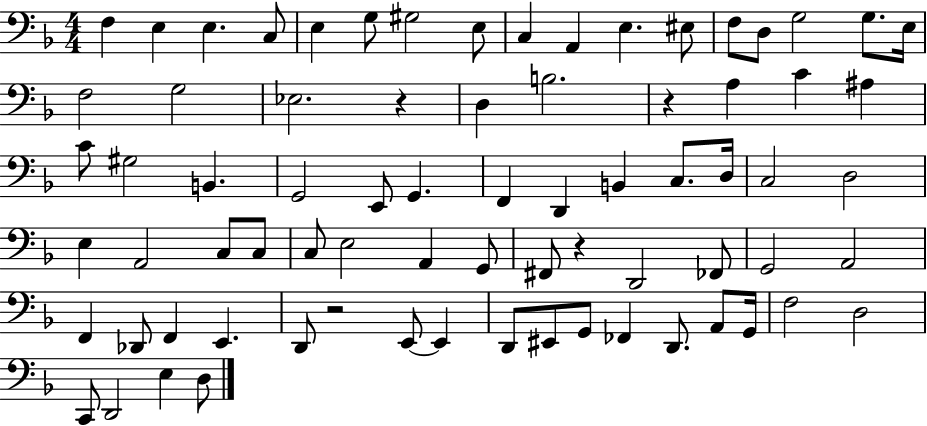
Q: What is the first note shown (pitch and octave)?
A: F3